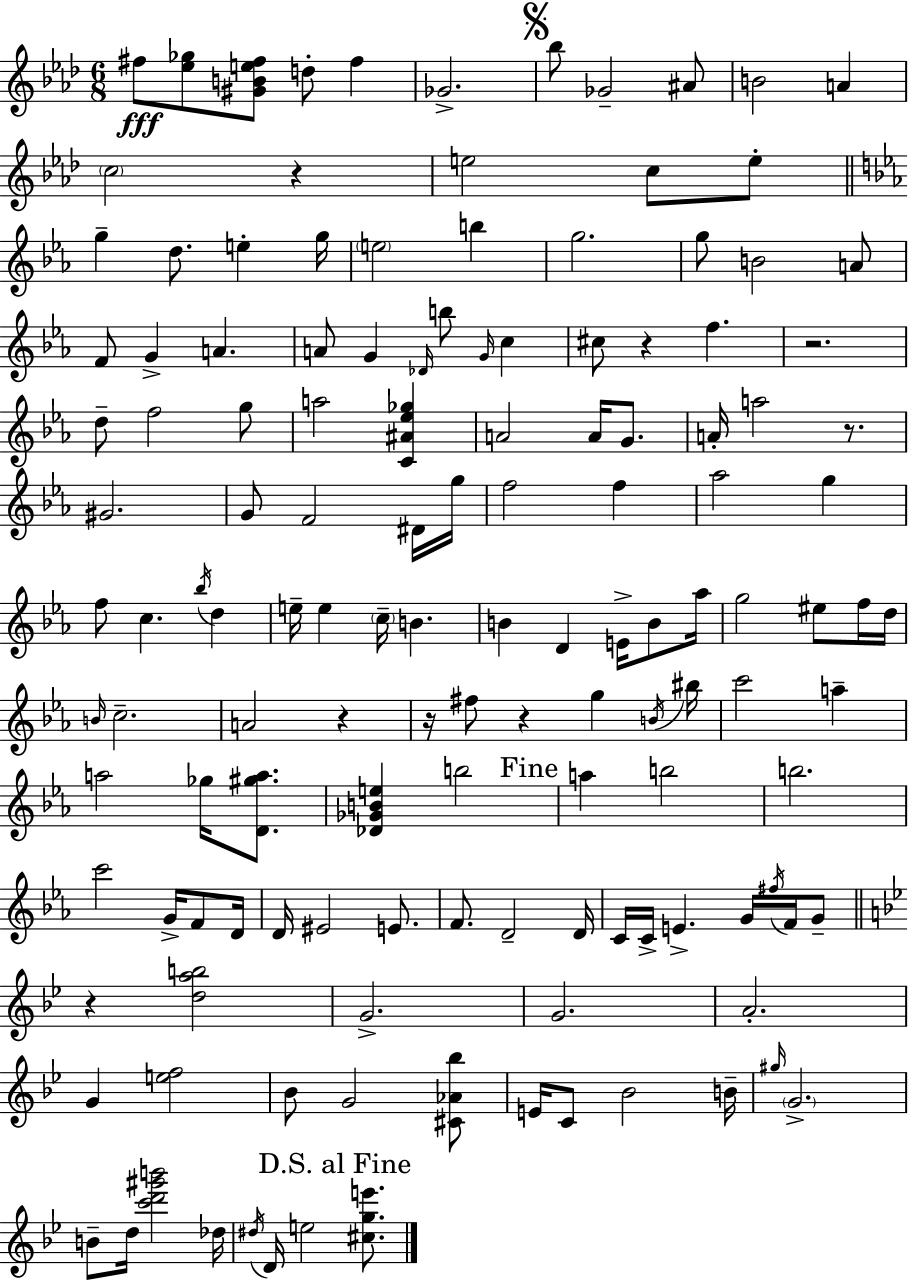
F#5/e [Eb5,Gb5]/e [G#4,B4,E5,F#5]/e D5/e F#5/q Gb4/h. Bb5/e Gb4/h A#4/e B4/h A4/q C5/h R/q E5/h C5/e E5/e G5/q D5/e. E5/q G5/s E5/h B5/q G5/h. G5/e B4/h A4/e F4/e G4/q A4/q. A4/e G4/q {Db4/s} B5/e {G4/s} C5/q C#5/e R/q F5/q. R/h. D5/e F5/h G5/e A5/h [C4,A#4,Eb5,Gb5]/q A4/h A4/s G4/e. A4/s A5/h R/e. G#4/h. G4/e F4/h D#4/s G5/s F5/h F5/q Ab5/h G5/q F5/e C5/q. {Bb5/s} D5/q E5/s E5/q C5/s B4/q. B4/q D4/q E4/s B4/e Ab5/s G5/h E#5/e F5/s D5/s {B4/s} C5/h. A4/h R/q R/s F#5/e R/q G5/q {B4/s} B#5/s C6/h A5/q A5/h Gb5/s [D4,G#5,A5]/e. [Db4,Gb4,B4,E5]/q B5/h A5/q B5/h B5/h. C6/h G4/s F4/e D4/s D4/s E#4/h E4/e. F4/e. D4/h D4/s C4/s C4/s E4/q. G4/s {F#5/s} F4/s G4/e R/q [D5,A5,B5]/h G4/h. G4/h. A4/h. G4/q [E5,F5]/h Bb4/e G4/h [C#4,Ab4,Bb5]/e E4/s C4/e Bb4/h B4/s {G#5/s} G4/h. B4/e D5/s [C6,D6,G#6,B6]/h Db5/s {D#5/s} D4/s E5/h [C#5,G5,E6]/e.